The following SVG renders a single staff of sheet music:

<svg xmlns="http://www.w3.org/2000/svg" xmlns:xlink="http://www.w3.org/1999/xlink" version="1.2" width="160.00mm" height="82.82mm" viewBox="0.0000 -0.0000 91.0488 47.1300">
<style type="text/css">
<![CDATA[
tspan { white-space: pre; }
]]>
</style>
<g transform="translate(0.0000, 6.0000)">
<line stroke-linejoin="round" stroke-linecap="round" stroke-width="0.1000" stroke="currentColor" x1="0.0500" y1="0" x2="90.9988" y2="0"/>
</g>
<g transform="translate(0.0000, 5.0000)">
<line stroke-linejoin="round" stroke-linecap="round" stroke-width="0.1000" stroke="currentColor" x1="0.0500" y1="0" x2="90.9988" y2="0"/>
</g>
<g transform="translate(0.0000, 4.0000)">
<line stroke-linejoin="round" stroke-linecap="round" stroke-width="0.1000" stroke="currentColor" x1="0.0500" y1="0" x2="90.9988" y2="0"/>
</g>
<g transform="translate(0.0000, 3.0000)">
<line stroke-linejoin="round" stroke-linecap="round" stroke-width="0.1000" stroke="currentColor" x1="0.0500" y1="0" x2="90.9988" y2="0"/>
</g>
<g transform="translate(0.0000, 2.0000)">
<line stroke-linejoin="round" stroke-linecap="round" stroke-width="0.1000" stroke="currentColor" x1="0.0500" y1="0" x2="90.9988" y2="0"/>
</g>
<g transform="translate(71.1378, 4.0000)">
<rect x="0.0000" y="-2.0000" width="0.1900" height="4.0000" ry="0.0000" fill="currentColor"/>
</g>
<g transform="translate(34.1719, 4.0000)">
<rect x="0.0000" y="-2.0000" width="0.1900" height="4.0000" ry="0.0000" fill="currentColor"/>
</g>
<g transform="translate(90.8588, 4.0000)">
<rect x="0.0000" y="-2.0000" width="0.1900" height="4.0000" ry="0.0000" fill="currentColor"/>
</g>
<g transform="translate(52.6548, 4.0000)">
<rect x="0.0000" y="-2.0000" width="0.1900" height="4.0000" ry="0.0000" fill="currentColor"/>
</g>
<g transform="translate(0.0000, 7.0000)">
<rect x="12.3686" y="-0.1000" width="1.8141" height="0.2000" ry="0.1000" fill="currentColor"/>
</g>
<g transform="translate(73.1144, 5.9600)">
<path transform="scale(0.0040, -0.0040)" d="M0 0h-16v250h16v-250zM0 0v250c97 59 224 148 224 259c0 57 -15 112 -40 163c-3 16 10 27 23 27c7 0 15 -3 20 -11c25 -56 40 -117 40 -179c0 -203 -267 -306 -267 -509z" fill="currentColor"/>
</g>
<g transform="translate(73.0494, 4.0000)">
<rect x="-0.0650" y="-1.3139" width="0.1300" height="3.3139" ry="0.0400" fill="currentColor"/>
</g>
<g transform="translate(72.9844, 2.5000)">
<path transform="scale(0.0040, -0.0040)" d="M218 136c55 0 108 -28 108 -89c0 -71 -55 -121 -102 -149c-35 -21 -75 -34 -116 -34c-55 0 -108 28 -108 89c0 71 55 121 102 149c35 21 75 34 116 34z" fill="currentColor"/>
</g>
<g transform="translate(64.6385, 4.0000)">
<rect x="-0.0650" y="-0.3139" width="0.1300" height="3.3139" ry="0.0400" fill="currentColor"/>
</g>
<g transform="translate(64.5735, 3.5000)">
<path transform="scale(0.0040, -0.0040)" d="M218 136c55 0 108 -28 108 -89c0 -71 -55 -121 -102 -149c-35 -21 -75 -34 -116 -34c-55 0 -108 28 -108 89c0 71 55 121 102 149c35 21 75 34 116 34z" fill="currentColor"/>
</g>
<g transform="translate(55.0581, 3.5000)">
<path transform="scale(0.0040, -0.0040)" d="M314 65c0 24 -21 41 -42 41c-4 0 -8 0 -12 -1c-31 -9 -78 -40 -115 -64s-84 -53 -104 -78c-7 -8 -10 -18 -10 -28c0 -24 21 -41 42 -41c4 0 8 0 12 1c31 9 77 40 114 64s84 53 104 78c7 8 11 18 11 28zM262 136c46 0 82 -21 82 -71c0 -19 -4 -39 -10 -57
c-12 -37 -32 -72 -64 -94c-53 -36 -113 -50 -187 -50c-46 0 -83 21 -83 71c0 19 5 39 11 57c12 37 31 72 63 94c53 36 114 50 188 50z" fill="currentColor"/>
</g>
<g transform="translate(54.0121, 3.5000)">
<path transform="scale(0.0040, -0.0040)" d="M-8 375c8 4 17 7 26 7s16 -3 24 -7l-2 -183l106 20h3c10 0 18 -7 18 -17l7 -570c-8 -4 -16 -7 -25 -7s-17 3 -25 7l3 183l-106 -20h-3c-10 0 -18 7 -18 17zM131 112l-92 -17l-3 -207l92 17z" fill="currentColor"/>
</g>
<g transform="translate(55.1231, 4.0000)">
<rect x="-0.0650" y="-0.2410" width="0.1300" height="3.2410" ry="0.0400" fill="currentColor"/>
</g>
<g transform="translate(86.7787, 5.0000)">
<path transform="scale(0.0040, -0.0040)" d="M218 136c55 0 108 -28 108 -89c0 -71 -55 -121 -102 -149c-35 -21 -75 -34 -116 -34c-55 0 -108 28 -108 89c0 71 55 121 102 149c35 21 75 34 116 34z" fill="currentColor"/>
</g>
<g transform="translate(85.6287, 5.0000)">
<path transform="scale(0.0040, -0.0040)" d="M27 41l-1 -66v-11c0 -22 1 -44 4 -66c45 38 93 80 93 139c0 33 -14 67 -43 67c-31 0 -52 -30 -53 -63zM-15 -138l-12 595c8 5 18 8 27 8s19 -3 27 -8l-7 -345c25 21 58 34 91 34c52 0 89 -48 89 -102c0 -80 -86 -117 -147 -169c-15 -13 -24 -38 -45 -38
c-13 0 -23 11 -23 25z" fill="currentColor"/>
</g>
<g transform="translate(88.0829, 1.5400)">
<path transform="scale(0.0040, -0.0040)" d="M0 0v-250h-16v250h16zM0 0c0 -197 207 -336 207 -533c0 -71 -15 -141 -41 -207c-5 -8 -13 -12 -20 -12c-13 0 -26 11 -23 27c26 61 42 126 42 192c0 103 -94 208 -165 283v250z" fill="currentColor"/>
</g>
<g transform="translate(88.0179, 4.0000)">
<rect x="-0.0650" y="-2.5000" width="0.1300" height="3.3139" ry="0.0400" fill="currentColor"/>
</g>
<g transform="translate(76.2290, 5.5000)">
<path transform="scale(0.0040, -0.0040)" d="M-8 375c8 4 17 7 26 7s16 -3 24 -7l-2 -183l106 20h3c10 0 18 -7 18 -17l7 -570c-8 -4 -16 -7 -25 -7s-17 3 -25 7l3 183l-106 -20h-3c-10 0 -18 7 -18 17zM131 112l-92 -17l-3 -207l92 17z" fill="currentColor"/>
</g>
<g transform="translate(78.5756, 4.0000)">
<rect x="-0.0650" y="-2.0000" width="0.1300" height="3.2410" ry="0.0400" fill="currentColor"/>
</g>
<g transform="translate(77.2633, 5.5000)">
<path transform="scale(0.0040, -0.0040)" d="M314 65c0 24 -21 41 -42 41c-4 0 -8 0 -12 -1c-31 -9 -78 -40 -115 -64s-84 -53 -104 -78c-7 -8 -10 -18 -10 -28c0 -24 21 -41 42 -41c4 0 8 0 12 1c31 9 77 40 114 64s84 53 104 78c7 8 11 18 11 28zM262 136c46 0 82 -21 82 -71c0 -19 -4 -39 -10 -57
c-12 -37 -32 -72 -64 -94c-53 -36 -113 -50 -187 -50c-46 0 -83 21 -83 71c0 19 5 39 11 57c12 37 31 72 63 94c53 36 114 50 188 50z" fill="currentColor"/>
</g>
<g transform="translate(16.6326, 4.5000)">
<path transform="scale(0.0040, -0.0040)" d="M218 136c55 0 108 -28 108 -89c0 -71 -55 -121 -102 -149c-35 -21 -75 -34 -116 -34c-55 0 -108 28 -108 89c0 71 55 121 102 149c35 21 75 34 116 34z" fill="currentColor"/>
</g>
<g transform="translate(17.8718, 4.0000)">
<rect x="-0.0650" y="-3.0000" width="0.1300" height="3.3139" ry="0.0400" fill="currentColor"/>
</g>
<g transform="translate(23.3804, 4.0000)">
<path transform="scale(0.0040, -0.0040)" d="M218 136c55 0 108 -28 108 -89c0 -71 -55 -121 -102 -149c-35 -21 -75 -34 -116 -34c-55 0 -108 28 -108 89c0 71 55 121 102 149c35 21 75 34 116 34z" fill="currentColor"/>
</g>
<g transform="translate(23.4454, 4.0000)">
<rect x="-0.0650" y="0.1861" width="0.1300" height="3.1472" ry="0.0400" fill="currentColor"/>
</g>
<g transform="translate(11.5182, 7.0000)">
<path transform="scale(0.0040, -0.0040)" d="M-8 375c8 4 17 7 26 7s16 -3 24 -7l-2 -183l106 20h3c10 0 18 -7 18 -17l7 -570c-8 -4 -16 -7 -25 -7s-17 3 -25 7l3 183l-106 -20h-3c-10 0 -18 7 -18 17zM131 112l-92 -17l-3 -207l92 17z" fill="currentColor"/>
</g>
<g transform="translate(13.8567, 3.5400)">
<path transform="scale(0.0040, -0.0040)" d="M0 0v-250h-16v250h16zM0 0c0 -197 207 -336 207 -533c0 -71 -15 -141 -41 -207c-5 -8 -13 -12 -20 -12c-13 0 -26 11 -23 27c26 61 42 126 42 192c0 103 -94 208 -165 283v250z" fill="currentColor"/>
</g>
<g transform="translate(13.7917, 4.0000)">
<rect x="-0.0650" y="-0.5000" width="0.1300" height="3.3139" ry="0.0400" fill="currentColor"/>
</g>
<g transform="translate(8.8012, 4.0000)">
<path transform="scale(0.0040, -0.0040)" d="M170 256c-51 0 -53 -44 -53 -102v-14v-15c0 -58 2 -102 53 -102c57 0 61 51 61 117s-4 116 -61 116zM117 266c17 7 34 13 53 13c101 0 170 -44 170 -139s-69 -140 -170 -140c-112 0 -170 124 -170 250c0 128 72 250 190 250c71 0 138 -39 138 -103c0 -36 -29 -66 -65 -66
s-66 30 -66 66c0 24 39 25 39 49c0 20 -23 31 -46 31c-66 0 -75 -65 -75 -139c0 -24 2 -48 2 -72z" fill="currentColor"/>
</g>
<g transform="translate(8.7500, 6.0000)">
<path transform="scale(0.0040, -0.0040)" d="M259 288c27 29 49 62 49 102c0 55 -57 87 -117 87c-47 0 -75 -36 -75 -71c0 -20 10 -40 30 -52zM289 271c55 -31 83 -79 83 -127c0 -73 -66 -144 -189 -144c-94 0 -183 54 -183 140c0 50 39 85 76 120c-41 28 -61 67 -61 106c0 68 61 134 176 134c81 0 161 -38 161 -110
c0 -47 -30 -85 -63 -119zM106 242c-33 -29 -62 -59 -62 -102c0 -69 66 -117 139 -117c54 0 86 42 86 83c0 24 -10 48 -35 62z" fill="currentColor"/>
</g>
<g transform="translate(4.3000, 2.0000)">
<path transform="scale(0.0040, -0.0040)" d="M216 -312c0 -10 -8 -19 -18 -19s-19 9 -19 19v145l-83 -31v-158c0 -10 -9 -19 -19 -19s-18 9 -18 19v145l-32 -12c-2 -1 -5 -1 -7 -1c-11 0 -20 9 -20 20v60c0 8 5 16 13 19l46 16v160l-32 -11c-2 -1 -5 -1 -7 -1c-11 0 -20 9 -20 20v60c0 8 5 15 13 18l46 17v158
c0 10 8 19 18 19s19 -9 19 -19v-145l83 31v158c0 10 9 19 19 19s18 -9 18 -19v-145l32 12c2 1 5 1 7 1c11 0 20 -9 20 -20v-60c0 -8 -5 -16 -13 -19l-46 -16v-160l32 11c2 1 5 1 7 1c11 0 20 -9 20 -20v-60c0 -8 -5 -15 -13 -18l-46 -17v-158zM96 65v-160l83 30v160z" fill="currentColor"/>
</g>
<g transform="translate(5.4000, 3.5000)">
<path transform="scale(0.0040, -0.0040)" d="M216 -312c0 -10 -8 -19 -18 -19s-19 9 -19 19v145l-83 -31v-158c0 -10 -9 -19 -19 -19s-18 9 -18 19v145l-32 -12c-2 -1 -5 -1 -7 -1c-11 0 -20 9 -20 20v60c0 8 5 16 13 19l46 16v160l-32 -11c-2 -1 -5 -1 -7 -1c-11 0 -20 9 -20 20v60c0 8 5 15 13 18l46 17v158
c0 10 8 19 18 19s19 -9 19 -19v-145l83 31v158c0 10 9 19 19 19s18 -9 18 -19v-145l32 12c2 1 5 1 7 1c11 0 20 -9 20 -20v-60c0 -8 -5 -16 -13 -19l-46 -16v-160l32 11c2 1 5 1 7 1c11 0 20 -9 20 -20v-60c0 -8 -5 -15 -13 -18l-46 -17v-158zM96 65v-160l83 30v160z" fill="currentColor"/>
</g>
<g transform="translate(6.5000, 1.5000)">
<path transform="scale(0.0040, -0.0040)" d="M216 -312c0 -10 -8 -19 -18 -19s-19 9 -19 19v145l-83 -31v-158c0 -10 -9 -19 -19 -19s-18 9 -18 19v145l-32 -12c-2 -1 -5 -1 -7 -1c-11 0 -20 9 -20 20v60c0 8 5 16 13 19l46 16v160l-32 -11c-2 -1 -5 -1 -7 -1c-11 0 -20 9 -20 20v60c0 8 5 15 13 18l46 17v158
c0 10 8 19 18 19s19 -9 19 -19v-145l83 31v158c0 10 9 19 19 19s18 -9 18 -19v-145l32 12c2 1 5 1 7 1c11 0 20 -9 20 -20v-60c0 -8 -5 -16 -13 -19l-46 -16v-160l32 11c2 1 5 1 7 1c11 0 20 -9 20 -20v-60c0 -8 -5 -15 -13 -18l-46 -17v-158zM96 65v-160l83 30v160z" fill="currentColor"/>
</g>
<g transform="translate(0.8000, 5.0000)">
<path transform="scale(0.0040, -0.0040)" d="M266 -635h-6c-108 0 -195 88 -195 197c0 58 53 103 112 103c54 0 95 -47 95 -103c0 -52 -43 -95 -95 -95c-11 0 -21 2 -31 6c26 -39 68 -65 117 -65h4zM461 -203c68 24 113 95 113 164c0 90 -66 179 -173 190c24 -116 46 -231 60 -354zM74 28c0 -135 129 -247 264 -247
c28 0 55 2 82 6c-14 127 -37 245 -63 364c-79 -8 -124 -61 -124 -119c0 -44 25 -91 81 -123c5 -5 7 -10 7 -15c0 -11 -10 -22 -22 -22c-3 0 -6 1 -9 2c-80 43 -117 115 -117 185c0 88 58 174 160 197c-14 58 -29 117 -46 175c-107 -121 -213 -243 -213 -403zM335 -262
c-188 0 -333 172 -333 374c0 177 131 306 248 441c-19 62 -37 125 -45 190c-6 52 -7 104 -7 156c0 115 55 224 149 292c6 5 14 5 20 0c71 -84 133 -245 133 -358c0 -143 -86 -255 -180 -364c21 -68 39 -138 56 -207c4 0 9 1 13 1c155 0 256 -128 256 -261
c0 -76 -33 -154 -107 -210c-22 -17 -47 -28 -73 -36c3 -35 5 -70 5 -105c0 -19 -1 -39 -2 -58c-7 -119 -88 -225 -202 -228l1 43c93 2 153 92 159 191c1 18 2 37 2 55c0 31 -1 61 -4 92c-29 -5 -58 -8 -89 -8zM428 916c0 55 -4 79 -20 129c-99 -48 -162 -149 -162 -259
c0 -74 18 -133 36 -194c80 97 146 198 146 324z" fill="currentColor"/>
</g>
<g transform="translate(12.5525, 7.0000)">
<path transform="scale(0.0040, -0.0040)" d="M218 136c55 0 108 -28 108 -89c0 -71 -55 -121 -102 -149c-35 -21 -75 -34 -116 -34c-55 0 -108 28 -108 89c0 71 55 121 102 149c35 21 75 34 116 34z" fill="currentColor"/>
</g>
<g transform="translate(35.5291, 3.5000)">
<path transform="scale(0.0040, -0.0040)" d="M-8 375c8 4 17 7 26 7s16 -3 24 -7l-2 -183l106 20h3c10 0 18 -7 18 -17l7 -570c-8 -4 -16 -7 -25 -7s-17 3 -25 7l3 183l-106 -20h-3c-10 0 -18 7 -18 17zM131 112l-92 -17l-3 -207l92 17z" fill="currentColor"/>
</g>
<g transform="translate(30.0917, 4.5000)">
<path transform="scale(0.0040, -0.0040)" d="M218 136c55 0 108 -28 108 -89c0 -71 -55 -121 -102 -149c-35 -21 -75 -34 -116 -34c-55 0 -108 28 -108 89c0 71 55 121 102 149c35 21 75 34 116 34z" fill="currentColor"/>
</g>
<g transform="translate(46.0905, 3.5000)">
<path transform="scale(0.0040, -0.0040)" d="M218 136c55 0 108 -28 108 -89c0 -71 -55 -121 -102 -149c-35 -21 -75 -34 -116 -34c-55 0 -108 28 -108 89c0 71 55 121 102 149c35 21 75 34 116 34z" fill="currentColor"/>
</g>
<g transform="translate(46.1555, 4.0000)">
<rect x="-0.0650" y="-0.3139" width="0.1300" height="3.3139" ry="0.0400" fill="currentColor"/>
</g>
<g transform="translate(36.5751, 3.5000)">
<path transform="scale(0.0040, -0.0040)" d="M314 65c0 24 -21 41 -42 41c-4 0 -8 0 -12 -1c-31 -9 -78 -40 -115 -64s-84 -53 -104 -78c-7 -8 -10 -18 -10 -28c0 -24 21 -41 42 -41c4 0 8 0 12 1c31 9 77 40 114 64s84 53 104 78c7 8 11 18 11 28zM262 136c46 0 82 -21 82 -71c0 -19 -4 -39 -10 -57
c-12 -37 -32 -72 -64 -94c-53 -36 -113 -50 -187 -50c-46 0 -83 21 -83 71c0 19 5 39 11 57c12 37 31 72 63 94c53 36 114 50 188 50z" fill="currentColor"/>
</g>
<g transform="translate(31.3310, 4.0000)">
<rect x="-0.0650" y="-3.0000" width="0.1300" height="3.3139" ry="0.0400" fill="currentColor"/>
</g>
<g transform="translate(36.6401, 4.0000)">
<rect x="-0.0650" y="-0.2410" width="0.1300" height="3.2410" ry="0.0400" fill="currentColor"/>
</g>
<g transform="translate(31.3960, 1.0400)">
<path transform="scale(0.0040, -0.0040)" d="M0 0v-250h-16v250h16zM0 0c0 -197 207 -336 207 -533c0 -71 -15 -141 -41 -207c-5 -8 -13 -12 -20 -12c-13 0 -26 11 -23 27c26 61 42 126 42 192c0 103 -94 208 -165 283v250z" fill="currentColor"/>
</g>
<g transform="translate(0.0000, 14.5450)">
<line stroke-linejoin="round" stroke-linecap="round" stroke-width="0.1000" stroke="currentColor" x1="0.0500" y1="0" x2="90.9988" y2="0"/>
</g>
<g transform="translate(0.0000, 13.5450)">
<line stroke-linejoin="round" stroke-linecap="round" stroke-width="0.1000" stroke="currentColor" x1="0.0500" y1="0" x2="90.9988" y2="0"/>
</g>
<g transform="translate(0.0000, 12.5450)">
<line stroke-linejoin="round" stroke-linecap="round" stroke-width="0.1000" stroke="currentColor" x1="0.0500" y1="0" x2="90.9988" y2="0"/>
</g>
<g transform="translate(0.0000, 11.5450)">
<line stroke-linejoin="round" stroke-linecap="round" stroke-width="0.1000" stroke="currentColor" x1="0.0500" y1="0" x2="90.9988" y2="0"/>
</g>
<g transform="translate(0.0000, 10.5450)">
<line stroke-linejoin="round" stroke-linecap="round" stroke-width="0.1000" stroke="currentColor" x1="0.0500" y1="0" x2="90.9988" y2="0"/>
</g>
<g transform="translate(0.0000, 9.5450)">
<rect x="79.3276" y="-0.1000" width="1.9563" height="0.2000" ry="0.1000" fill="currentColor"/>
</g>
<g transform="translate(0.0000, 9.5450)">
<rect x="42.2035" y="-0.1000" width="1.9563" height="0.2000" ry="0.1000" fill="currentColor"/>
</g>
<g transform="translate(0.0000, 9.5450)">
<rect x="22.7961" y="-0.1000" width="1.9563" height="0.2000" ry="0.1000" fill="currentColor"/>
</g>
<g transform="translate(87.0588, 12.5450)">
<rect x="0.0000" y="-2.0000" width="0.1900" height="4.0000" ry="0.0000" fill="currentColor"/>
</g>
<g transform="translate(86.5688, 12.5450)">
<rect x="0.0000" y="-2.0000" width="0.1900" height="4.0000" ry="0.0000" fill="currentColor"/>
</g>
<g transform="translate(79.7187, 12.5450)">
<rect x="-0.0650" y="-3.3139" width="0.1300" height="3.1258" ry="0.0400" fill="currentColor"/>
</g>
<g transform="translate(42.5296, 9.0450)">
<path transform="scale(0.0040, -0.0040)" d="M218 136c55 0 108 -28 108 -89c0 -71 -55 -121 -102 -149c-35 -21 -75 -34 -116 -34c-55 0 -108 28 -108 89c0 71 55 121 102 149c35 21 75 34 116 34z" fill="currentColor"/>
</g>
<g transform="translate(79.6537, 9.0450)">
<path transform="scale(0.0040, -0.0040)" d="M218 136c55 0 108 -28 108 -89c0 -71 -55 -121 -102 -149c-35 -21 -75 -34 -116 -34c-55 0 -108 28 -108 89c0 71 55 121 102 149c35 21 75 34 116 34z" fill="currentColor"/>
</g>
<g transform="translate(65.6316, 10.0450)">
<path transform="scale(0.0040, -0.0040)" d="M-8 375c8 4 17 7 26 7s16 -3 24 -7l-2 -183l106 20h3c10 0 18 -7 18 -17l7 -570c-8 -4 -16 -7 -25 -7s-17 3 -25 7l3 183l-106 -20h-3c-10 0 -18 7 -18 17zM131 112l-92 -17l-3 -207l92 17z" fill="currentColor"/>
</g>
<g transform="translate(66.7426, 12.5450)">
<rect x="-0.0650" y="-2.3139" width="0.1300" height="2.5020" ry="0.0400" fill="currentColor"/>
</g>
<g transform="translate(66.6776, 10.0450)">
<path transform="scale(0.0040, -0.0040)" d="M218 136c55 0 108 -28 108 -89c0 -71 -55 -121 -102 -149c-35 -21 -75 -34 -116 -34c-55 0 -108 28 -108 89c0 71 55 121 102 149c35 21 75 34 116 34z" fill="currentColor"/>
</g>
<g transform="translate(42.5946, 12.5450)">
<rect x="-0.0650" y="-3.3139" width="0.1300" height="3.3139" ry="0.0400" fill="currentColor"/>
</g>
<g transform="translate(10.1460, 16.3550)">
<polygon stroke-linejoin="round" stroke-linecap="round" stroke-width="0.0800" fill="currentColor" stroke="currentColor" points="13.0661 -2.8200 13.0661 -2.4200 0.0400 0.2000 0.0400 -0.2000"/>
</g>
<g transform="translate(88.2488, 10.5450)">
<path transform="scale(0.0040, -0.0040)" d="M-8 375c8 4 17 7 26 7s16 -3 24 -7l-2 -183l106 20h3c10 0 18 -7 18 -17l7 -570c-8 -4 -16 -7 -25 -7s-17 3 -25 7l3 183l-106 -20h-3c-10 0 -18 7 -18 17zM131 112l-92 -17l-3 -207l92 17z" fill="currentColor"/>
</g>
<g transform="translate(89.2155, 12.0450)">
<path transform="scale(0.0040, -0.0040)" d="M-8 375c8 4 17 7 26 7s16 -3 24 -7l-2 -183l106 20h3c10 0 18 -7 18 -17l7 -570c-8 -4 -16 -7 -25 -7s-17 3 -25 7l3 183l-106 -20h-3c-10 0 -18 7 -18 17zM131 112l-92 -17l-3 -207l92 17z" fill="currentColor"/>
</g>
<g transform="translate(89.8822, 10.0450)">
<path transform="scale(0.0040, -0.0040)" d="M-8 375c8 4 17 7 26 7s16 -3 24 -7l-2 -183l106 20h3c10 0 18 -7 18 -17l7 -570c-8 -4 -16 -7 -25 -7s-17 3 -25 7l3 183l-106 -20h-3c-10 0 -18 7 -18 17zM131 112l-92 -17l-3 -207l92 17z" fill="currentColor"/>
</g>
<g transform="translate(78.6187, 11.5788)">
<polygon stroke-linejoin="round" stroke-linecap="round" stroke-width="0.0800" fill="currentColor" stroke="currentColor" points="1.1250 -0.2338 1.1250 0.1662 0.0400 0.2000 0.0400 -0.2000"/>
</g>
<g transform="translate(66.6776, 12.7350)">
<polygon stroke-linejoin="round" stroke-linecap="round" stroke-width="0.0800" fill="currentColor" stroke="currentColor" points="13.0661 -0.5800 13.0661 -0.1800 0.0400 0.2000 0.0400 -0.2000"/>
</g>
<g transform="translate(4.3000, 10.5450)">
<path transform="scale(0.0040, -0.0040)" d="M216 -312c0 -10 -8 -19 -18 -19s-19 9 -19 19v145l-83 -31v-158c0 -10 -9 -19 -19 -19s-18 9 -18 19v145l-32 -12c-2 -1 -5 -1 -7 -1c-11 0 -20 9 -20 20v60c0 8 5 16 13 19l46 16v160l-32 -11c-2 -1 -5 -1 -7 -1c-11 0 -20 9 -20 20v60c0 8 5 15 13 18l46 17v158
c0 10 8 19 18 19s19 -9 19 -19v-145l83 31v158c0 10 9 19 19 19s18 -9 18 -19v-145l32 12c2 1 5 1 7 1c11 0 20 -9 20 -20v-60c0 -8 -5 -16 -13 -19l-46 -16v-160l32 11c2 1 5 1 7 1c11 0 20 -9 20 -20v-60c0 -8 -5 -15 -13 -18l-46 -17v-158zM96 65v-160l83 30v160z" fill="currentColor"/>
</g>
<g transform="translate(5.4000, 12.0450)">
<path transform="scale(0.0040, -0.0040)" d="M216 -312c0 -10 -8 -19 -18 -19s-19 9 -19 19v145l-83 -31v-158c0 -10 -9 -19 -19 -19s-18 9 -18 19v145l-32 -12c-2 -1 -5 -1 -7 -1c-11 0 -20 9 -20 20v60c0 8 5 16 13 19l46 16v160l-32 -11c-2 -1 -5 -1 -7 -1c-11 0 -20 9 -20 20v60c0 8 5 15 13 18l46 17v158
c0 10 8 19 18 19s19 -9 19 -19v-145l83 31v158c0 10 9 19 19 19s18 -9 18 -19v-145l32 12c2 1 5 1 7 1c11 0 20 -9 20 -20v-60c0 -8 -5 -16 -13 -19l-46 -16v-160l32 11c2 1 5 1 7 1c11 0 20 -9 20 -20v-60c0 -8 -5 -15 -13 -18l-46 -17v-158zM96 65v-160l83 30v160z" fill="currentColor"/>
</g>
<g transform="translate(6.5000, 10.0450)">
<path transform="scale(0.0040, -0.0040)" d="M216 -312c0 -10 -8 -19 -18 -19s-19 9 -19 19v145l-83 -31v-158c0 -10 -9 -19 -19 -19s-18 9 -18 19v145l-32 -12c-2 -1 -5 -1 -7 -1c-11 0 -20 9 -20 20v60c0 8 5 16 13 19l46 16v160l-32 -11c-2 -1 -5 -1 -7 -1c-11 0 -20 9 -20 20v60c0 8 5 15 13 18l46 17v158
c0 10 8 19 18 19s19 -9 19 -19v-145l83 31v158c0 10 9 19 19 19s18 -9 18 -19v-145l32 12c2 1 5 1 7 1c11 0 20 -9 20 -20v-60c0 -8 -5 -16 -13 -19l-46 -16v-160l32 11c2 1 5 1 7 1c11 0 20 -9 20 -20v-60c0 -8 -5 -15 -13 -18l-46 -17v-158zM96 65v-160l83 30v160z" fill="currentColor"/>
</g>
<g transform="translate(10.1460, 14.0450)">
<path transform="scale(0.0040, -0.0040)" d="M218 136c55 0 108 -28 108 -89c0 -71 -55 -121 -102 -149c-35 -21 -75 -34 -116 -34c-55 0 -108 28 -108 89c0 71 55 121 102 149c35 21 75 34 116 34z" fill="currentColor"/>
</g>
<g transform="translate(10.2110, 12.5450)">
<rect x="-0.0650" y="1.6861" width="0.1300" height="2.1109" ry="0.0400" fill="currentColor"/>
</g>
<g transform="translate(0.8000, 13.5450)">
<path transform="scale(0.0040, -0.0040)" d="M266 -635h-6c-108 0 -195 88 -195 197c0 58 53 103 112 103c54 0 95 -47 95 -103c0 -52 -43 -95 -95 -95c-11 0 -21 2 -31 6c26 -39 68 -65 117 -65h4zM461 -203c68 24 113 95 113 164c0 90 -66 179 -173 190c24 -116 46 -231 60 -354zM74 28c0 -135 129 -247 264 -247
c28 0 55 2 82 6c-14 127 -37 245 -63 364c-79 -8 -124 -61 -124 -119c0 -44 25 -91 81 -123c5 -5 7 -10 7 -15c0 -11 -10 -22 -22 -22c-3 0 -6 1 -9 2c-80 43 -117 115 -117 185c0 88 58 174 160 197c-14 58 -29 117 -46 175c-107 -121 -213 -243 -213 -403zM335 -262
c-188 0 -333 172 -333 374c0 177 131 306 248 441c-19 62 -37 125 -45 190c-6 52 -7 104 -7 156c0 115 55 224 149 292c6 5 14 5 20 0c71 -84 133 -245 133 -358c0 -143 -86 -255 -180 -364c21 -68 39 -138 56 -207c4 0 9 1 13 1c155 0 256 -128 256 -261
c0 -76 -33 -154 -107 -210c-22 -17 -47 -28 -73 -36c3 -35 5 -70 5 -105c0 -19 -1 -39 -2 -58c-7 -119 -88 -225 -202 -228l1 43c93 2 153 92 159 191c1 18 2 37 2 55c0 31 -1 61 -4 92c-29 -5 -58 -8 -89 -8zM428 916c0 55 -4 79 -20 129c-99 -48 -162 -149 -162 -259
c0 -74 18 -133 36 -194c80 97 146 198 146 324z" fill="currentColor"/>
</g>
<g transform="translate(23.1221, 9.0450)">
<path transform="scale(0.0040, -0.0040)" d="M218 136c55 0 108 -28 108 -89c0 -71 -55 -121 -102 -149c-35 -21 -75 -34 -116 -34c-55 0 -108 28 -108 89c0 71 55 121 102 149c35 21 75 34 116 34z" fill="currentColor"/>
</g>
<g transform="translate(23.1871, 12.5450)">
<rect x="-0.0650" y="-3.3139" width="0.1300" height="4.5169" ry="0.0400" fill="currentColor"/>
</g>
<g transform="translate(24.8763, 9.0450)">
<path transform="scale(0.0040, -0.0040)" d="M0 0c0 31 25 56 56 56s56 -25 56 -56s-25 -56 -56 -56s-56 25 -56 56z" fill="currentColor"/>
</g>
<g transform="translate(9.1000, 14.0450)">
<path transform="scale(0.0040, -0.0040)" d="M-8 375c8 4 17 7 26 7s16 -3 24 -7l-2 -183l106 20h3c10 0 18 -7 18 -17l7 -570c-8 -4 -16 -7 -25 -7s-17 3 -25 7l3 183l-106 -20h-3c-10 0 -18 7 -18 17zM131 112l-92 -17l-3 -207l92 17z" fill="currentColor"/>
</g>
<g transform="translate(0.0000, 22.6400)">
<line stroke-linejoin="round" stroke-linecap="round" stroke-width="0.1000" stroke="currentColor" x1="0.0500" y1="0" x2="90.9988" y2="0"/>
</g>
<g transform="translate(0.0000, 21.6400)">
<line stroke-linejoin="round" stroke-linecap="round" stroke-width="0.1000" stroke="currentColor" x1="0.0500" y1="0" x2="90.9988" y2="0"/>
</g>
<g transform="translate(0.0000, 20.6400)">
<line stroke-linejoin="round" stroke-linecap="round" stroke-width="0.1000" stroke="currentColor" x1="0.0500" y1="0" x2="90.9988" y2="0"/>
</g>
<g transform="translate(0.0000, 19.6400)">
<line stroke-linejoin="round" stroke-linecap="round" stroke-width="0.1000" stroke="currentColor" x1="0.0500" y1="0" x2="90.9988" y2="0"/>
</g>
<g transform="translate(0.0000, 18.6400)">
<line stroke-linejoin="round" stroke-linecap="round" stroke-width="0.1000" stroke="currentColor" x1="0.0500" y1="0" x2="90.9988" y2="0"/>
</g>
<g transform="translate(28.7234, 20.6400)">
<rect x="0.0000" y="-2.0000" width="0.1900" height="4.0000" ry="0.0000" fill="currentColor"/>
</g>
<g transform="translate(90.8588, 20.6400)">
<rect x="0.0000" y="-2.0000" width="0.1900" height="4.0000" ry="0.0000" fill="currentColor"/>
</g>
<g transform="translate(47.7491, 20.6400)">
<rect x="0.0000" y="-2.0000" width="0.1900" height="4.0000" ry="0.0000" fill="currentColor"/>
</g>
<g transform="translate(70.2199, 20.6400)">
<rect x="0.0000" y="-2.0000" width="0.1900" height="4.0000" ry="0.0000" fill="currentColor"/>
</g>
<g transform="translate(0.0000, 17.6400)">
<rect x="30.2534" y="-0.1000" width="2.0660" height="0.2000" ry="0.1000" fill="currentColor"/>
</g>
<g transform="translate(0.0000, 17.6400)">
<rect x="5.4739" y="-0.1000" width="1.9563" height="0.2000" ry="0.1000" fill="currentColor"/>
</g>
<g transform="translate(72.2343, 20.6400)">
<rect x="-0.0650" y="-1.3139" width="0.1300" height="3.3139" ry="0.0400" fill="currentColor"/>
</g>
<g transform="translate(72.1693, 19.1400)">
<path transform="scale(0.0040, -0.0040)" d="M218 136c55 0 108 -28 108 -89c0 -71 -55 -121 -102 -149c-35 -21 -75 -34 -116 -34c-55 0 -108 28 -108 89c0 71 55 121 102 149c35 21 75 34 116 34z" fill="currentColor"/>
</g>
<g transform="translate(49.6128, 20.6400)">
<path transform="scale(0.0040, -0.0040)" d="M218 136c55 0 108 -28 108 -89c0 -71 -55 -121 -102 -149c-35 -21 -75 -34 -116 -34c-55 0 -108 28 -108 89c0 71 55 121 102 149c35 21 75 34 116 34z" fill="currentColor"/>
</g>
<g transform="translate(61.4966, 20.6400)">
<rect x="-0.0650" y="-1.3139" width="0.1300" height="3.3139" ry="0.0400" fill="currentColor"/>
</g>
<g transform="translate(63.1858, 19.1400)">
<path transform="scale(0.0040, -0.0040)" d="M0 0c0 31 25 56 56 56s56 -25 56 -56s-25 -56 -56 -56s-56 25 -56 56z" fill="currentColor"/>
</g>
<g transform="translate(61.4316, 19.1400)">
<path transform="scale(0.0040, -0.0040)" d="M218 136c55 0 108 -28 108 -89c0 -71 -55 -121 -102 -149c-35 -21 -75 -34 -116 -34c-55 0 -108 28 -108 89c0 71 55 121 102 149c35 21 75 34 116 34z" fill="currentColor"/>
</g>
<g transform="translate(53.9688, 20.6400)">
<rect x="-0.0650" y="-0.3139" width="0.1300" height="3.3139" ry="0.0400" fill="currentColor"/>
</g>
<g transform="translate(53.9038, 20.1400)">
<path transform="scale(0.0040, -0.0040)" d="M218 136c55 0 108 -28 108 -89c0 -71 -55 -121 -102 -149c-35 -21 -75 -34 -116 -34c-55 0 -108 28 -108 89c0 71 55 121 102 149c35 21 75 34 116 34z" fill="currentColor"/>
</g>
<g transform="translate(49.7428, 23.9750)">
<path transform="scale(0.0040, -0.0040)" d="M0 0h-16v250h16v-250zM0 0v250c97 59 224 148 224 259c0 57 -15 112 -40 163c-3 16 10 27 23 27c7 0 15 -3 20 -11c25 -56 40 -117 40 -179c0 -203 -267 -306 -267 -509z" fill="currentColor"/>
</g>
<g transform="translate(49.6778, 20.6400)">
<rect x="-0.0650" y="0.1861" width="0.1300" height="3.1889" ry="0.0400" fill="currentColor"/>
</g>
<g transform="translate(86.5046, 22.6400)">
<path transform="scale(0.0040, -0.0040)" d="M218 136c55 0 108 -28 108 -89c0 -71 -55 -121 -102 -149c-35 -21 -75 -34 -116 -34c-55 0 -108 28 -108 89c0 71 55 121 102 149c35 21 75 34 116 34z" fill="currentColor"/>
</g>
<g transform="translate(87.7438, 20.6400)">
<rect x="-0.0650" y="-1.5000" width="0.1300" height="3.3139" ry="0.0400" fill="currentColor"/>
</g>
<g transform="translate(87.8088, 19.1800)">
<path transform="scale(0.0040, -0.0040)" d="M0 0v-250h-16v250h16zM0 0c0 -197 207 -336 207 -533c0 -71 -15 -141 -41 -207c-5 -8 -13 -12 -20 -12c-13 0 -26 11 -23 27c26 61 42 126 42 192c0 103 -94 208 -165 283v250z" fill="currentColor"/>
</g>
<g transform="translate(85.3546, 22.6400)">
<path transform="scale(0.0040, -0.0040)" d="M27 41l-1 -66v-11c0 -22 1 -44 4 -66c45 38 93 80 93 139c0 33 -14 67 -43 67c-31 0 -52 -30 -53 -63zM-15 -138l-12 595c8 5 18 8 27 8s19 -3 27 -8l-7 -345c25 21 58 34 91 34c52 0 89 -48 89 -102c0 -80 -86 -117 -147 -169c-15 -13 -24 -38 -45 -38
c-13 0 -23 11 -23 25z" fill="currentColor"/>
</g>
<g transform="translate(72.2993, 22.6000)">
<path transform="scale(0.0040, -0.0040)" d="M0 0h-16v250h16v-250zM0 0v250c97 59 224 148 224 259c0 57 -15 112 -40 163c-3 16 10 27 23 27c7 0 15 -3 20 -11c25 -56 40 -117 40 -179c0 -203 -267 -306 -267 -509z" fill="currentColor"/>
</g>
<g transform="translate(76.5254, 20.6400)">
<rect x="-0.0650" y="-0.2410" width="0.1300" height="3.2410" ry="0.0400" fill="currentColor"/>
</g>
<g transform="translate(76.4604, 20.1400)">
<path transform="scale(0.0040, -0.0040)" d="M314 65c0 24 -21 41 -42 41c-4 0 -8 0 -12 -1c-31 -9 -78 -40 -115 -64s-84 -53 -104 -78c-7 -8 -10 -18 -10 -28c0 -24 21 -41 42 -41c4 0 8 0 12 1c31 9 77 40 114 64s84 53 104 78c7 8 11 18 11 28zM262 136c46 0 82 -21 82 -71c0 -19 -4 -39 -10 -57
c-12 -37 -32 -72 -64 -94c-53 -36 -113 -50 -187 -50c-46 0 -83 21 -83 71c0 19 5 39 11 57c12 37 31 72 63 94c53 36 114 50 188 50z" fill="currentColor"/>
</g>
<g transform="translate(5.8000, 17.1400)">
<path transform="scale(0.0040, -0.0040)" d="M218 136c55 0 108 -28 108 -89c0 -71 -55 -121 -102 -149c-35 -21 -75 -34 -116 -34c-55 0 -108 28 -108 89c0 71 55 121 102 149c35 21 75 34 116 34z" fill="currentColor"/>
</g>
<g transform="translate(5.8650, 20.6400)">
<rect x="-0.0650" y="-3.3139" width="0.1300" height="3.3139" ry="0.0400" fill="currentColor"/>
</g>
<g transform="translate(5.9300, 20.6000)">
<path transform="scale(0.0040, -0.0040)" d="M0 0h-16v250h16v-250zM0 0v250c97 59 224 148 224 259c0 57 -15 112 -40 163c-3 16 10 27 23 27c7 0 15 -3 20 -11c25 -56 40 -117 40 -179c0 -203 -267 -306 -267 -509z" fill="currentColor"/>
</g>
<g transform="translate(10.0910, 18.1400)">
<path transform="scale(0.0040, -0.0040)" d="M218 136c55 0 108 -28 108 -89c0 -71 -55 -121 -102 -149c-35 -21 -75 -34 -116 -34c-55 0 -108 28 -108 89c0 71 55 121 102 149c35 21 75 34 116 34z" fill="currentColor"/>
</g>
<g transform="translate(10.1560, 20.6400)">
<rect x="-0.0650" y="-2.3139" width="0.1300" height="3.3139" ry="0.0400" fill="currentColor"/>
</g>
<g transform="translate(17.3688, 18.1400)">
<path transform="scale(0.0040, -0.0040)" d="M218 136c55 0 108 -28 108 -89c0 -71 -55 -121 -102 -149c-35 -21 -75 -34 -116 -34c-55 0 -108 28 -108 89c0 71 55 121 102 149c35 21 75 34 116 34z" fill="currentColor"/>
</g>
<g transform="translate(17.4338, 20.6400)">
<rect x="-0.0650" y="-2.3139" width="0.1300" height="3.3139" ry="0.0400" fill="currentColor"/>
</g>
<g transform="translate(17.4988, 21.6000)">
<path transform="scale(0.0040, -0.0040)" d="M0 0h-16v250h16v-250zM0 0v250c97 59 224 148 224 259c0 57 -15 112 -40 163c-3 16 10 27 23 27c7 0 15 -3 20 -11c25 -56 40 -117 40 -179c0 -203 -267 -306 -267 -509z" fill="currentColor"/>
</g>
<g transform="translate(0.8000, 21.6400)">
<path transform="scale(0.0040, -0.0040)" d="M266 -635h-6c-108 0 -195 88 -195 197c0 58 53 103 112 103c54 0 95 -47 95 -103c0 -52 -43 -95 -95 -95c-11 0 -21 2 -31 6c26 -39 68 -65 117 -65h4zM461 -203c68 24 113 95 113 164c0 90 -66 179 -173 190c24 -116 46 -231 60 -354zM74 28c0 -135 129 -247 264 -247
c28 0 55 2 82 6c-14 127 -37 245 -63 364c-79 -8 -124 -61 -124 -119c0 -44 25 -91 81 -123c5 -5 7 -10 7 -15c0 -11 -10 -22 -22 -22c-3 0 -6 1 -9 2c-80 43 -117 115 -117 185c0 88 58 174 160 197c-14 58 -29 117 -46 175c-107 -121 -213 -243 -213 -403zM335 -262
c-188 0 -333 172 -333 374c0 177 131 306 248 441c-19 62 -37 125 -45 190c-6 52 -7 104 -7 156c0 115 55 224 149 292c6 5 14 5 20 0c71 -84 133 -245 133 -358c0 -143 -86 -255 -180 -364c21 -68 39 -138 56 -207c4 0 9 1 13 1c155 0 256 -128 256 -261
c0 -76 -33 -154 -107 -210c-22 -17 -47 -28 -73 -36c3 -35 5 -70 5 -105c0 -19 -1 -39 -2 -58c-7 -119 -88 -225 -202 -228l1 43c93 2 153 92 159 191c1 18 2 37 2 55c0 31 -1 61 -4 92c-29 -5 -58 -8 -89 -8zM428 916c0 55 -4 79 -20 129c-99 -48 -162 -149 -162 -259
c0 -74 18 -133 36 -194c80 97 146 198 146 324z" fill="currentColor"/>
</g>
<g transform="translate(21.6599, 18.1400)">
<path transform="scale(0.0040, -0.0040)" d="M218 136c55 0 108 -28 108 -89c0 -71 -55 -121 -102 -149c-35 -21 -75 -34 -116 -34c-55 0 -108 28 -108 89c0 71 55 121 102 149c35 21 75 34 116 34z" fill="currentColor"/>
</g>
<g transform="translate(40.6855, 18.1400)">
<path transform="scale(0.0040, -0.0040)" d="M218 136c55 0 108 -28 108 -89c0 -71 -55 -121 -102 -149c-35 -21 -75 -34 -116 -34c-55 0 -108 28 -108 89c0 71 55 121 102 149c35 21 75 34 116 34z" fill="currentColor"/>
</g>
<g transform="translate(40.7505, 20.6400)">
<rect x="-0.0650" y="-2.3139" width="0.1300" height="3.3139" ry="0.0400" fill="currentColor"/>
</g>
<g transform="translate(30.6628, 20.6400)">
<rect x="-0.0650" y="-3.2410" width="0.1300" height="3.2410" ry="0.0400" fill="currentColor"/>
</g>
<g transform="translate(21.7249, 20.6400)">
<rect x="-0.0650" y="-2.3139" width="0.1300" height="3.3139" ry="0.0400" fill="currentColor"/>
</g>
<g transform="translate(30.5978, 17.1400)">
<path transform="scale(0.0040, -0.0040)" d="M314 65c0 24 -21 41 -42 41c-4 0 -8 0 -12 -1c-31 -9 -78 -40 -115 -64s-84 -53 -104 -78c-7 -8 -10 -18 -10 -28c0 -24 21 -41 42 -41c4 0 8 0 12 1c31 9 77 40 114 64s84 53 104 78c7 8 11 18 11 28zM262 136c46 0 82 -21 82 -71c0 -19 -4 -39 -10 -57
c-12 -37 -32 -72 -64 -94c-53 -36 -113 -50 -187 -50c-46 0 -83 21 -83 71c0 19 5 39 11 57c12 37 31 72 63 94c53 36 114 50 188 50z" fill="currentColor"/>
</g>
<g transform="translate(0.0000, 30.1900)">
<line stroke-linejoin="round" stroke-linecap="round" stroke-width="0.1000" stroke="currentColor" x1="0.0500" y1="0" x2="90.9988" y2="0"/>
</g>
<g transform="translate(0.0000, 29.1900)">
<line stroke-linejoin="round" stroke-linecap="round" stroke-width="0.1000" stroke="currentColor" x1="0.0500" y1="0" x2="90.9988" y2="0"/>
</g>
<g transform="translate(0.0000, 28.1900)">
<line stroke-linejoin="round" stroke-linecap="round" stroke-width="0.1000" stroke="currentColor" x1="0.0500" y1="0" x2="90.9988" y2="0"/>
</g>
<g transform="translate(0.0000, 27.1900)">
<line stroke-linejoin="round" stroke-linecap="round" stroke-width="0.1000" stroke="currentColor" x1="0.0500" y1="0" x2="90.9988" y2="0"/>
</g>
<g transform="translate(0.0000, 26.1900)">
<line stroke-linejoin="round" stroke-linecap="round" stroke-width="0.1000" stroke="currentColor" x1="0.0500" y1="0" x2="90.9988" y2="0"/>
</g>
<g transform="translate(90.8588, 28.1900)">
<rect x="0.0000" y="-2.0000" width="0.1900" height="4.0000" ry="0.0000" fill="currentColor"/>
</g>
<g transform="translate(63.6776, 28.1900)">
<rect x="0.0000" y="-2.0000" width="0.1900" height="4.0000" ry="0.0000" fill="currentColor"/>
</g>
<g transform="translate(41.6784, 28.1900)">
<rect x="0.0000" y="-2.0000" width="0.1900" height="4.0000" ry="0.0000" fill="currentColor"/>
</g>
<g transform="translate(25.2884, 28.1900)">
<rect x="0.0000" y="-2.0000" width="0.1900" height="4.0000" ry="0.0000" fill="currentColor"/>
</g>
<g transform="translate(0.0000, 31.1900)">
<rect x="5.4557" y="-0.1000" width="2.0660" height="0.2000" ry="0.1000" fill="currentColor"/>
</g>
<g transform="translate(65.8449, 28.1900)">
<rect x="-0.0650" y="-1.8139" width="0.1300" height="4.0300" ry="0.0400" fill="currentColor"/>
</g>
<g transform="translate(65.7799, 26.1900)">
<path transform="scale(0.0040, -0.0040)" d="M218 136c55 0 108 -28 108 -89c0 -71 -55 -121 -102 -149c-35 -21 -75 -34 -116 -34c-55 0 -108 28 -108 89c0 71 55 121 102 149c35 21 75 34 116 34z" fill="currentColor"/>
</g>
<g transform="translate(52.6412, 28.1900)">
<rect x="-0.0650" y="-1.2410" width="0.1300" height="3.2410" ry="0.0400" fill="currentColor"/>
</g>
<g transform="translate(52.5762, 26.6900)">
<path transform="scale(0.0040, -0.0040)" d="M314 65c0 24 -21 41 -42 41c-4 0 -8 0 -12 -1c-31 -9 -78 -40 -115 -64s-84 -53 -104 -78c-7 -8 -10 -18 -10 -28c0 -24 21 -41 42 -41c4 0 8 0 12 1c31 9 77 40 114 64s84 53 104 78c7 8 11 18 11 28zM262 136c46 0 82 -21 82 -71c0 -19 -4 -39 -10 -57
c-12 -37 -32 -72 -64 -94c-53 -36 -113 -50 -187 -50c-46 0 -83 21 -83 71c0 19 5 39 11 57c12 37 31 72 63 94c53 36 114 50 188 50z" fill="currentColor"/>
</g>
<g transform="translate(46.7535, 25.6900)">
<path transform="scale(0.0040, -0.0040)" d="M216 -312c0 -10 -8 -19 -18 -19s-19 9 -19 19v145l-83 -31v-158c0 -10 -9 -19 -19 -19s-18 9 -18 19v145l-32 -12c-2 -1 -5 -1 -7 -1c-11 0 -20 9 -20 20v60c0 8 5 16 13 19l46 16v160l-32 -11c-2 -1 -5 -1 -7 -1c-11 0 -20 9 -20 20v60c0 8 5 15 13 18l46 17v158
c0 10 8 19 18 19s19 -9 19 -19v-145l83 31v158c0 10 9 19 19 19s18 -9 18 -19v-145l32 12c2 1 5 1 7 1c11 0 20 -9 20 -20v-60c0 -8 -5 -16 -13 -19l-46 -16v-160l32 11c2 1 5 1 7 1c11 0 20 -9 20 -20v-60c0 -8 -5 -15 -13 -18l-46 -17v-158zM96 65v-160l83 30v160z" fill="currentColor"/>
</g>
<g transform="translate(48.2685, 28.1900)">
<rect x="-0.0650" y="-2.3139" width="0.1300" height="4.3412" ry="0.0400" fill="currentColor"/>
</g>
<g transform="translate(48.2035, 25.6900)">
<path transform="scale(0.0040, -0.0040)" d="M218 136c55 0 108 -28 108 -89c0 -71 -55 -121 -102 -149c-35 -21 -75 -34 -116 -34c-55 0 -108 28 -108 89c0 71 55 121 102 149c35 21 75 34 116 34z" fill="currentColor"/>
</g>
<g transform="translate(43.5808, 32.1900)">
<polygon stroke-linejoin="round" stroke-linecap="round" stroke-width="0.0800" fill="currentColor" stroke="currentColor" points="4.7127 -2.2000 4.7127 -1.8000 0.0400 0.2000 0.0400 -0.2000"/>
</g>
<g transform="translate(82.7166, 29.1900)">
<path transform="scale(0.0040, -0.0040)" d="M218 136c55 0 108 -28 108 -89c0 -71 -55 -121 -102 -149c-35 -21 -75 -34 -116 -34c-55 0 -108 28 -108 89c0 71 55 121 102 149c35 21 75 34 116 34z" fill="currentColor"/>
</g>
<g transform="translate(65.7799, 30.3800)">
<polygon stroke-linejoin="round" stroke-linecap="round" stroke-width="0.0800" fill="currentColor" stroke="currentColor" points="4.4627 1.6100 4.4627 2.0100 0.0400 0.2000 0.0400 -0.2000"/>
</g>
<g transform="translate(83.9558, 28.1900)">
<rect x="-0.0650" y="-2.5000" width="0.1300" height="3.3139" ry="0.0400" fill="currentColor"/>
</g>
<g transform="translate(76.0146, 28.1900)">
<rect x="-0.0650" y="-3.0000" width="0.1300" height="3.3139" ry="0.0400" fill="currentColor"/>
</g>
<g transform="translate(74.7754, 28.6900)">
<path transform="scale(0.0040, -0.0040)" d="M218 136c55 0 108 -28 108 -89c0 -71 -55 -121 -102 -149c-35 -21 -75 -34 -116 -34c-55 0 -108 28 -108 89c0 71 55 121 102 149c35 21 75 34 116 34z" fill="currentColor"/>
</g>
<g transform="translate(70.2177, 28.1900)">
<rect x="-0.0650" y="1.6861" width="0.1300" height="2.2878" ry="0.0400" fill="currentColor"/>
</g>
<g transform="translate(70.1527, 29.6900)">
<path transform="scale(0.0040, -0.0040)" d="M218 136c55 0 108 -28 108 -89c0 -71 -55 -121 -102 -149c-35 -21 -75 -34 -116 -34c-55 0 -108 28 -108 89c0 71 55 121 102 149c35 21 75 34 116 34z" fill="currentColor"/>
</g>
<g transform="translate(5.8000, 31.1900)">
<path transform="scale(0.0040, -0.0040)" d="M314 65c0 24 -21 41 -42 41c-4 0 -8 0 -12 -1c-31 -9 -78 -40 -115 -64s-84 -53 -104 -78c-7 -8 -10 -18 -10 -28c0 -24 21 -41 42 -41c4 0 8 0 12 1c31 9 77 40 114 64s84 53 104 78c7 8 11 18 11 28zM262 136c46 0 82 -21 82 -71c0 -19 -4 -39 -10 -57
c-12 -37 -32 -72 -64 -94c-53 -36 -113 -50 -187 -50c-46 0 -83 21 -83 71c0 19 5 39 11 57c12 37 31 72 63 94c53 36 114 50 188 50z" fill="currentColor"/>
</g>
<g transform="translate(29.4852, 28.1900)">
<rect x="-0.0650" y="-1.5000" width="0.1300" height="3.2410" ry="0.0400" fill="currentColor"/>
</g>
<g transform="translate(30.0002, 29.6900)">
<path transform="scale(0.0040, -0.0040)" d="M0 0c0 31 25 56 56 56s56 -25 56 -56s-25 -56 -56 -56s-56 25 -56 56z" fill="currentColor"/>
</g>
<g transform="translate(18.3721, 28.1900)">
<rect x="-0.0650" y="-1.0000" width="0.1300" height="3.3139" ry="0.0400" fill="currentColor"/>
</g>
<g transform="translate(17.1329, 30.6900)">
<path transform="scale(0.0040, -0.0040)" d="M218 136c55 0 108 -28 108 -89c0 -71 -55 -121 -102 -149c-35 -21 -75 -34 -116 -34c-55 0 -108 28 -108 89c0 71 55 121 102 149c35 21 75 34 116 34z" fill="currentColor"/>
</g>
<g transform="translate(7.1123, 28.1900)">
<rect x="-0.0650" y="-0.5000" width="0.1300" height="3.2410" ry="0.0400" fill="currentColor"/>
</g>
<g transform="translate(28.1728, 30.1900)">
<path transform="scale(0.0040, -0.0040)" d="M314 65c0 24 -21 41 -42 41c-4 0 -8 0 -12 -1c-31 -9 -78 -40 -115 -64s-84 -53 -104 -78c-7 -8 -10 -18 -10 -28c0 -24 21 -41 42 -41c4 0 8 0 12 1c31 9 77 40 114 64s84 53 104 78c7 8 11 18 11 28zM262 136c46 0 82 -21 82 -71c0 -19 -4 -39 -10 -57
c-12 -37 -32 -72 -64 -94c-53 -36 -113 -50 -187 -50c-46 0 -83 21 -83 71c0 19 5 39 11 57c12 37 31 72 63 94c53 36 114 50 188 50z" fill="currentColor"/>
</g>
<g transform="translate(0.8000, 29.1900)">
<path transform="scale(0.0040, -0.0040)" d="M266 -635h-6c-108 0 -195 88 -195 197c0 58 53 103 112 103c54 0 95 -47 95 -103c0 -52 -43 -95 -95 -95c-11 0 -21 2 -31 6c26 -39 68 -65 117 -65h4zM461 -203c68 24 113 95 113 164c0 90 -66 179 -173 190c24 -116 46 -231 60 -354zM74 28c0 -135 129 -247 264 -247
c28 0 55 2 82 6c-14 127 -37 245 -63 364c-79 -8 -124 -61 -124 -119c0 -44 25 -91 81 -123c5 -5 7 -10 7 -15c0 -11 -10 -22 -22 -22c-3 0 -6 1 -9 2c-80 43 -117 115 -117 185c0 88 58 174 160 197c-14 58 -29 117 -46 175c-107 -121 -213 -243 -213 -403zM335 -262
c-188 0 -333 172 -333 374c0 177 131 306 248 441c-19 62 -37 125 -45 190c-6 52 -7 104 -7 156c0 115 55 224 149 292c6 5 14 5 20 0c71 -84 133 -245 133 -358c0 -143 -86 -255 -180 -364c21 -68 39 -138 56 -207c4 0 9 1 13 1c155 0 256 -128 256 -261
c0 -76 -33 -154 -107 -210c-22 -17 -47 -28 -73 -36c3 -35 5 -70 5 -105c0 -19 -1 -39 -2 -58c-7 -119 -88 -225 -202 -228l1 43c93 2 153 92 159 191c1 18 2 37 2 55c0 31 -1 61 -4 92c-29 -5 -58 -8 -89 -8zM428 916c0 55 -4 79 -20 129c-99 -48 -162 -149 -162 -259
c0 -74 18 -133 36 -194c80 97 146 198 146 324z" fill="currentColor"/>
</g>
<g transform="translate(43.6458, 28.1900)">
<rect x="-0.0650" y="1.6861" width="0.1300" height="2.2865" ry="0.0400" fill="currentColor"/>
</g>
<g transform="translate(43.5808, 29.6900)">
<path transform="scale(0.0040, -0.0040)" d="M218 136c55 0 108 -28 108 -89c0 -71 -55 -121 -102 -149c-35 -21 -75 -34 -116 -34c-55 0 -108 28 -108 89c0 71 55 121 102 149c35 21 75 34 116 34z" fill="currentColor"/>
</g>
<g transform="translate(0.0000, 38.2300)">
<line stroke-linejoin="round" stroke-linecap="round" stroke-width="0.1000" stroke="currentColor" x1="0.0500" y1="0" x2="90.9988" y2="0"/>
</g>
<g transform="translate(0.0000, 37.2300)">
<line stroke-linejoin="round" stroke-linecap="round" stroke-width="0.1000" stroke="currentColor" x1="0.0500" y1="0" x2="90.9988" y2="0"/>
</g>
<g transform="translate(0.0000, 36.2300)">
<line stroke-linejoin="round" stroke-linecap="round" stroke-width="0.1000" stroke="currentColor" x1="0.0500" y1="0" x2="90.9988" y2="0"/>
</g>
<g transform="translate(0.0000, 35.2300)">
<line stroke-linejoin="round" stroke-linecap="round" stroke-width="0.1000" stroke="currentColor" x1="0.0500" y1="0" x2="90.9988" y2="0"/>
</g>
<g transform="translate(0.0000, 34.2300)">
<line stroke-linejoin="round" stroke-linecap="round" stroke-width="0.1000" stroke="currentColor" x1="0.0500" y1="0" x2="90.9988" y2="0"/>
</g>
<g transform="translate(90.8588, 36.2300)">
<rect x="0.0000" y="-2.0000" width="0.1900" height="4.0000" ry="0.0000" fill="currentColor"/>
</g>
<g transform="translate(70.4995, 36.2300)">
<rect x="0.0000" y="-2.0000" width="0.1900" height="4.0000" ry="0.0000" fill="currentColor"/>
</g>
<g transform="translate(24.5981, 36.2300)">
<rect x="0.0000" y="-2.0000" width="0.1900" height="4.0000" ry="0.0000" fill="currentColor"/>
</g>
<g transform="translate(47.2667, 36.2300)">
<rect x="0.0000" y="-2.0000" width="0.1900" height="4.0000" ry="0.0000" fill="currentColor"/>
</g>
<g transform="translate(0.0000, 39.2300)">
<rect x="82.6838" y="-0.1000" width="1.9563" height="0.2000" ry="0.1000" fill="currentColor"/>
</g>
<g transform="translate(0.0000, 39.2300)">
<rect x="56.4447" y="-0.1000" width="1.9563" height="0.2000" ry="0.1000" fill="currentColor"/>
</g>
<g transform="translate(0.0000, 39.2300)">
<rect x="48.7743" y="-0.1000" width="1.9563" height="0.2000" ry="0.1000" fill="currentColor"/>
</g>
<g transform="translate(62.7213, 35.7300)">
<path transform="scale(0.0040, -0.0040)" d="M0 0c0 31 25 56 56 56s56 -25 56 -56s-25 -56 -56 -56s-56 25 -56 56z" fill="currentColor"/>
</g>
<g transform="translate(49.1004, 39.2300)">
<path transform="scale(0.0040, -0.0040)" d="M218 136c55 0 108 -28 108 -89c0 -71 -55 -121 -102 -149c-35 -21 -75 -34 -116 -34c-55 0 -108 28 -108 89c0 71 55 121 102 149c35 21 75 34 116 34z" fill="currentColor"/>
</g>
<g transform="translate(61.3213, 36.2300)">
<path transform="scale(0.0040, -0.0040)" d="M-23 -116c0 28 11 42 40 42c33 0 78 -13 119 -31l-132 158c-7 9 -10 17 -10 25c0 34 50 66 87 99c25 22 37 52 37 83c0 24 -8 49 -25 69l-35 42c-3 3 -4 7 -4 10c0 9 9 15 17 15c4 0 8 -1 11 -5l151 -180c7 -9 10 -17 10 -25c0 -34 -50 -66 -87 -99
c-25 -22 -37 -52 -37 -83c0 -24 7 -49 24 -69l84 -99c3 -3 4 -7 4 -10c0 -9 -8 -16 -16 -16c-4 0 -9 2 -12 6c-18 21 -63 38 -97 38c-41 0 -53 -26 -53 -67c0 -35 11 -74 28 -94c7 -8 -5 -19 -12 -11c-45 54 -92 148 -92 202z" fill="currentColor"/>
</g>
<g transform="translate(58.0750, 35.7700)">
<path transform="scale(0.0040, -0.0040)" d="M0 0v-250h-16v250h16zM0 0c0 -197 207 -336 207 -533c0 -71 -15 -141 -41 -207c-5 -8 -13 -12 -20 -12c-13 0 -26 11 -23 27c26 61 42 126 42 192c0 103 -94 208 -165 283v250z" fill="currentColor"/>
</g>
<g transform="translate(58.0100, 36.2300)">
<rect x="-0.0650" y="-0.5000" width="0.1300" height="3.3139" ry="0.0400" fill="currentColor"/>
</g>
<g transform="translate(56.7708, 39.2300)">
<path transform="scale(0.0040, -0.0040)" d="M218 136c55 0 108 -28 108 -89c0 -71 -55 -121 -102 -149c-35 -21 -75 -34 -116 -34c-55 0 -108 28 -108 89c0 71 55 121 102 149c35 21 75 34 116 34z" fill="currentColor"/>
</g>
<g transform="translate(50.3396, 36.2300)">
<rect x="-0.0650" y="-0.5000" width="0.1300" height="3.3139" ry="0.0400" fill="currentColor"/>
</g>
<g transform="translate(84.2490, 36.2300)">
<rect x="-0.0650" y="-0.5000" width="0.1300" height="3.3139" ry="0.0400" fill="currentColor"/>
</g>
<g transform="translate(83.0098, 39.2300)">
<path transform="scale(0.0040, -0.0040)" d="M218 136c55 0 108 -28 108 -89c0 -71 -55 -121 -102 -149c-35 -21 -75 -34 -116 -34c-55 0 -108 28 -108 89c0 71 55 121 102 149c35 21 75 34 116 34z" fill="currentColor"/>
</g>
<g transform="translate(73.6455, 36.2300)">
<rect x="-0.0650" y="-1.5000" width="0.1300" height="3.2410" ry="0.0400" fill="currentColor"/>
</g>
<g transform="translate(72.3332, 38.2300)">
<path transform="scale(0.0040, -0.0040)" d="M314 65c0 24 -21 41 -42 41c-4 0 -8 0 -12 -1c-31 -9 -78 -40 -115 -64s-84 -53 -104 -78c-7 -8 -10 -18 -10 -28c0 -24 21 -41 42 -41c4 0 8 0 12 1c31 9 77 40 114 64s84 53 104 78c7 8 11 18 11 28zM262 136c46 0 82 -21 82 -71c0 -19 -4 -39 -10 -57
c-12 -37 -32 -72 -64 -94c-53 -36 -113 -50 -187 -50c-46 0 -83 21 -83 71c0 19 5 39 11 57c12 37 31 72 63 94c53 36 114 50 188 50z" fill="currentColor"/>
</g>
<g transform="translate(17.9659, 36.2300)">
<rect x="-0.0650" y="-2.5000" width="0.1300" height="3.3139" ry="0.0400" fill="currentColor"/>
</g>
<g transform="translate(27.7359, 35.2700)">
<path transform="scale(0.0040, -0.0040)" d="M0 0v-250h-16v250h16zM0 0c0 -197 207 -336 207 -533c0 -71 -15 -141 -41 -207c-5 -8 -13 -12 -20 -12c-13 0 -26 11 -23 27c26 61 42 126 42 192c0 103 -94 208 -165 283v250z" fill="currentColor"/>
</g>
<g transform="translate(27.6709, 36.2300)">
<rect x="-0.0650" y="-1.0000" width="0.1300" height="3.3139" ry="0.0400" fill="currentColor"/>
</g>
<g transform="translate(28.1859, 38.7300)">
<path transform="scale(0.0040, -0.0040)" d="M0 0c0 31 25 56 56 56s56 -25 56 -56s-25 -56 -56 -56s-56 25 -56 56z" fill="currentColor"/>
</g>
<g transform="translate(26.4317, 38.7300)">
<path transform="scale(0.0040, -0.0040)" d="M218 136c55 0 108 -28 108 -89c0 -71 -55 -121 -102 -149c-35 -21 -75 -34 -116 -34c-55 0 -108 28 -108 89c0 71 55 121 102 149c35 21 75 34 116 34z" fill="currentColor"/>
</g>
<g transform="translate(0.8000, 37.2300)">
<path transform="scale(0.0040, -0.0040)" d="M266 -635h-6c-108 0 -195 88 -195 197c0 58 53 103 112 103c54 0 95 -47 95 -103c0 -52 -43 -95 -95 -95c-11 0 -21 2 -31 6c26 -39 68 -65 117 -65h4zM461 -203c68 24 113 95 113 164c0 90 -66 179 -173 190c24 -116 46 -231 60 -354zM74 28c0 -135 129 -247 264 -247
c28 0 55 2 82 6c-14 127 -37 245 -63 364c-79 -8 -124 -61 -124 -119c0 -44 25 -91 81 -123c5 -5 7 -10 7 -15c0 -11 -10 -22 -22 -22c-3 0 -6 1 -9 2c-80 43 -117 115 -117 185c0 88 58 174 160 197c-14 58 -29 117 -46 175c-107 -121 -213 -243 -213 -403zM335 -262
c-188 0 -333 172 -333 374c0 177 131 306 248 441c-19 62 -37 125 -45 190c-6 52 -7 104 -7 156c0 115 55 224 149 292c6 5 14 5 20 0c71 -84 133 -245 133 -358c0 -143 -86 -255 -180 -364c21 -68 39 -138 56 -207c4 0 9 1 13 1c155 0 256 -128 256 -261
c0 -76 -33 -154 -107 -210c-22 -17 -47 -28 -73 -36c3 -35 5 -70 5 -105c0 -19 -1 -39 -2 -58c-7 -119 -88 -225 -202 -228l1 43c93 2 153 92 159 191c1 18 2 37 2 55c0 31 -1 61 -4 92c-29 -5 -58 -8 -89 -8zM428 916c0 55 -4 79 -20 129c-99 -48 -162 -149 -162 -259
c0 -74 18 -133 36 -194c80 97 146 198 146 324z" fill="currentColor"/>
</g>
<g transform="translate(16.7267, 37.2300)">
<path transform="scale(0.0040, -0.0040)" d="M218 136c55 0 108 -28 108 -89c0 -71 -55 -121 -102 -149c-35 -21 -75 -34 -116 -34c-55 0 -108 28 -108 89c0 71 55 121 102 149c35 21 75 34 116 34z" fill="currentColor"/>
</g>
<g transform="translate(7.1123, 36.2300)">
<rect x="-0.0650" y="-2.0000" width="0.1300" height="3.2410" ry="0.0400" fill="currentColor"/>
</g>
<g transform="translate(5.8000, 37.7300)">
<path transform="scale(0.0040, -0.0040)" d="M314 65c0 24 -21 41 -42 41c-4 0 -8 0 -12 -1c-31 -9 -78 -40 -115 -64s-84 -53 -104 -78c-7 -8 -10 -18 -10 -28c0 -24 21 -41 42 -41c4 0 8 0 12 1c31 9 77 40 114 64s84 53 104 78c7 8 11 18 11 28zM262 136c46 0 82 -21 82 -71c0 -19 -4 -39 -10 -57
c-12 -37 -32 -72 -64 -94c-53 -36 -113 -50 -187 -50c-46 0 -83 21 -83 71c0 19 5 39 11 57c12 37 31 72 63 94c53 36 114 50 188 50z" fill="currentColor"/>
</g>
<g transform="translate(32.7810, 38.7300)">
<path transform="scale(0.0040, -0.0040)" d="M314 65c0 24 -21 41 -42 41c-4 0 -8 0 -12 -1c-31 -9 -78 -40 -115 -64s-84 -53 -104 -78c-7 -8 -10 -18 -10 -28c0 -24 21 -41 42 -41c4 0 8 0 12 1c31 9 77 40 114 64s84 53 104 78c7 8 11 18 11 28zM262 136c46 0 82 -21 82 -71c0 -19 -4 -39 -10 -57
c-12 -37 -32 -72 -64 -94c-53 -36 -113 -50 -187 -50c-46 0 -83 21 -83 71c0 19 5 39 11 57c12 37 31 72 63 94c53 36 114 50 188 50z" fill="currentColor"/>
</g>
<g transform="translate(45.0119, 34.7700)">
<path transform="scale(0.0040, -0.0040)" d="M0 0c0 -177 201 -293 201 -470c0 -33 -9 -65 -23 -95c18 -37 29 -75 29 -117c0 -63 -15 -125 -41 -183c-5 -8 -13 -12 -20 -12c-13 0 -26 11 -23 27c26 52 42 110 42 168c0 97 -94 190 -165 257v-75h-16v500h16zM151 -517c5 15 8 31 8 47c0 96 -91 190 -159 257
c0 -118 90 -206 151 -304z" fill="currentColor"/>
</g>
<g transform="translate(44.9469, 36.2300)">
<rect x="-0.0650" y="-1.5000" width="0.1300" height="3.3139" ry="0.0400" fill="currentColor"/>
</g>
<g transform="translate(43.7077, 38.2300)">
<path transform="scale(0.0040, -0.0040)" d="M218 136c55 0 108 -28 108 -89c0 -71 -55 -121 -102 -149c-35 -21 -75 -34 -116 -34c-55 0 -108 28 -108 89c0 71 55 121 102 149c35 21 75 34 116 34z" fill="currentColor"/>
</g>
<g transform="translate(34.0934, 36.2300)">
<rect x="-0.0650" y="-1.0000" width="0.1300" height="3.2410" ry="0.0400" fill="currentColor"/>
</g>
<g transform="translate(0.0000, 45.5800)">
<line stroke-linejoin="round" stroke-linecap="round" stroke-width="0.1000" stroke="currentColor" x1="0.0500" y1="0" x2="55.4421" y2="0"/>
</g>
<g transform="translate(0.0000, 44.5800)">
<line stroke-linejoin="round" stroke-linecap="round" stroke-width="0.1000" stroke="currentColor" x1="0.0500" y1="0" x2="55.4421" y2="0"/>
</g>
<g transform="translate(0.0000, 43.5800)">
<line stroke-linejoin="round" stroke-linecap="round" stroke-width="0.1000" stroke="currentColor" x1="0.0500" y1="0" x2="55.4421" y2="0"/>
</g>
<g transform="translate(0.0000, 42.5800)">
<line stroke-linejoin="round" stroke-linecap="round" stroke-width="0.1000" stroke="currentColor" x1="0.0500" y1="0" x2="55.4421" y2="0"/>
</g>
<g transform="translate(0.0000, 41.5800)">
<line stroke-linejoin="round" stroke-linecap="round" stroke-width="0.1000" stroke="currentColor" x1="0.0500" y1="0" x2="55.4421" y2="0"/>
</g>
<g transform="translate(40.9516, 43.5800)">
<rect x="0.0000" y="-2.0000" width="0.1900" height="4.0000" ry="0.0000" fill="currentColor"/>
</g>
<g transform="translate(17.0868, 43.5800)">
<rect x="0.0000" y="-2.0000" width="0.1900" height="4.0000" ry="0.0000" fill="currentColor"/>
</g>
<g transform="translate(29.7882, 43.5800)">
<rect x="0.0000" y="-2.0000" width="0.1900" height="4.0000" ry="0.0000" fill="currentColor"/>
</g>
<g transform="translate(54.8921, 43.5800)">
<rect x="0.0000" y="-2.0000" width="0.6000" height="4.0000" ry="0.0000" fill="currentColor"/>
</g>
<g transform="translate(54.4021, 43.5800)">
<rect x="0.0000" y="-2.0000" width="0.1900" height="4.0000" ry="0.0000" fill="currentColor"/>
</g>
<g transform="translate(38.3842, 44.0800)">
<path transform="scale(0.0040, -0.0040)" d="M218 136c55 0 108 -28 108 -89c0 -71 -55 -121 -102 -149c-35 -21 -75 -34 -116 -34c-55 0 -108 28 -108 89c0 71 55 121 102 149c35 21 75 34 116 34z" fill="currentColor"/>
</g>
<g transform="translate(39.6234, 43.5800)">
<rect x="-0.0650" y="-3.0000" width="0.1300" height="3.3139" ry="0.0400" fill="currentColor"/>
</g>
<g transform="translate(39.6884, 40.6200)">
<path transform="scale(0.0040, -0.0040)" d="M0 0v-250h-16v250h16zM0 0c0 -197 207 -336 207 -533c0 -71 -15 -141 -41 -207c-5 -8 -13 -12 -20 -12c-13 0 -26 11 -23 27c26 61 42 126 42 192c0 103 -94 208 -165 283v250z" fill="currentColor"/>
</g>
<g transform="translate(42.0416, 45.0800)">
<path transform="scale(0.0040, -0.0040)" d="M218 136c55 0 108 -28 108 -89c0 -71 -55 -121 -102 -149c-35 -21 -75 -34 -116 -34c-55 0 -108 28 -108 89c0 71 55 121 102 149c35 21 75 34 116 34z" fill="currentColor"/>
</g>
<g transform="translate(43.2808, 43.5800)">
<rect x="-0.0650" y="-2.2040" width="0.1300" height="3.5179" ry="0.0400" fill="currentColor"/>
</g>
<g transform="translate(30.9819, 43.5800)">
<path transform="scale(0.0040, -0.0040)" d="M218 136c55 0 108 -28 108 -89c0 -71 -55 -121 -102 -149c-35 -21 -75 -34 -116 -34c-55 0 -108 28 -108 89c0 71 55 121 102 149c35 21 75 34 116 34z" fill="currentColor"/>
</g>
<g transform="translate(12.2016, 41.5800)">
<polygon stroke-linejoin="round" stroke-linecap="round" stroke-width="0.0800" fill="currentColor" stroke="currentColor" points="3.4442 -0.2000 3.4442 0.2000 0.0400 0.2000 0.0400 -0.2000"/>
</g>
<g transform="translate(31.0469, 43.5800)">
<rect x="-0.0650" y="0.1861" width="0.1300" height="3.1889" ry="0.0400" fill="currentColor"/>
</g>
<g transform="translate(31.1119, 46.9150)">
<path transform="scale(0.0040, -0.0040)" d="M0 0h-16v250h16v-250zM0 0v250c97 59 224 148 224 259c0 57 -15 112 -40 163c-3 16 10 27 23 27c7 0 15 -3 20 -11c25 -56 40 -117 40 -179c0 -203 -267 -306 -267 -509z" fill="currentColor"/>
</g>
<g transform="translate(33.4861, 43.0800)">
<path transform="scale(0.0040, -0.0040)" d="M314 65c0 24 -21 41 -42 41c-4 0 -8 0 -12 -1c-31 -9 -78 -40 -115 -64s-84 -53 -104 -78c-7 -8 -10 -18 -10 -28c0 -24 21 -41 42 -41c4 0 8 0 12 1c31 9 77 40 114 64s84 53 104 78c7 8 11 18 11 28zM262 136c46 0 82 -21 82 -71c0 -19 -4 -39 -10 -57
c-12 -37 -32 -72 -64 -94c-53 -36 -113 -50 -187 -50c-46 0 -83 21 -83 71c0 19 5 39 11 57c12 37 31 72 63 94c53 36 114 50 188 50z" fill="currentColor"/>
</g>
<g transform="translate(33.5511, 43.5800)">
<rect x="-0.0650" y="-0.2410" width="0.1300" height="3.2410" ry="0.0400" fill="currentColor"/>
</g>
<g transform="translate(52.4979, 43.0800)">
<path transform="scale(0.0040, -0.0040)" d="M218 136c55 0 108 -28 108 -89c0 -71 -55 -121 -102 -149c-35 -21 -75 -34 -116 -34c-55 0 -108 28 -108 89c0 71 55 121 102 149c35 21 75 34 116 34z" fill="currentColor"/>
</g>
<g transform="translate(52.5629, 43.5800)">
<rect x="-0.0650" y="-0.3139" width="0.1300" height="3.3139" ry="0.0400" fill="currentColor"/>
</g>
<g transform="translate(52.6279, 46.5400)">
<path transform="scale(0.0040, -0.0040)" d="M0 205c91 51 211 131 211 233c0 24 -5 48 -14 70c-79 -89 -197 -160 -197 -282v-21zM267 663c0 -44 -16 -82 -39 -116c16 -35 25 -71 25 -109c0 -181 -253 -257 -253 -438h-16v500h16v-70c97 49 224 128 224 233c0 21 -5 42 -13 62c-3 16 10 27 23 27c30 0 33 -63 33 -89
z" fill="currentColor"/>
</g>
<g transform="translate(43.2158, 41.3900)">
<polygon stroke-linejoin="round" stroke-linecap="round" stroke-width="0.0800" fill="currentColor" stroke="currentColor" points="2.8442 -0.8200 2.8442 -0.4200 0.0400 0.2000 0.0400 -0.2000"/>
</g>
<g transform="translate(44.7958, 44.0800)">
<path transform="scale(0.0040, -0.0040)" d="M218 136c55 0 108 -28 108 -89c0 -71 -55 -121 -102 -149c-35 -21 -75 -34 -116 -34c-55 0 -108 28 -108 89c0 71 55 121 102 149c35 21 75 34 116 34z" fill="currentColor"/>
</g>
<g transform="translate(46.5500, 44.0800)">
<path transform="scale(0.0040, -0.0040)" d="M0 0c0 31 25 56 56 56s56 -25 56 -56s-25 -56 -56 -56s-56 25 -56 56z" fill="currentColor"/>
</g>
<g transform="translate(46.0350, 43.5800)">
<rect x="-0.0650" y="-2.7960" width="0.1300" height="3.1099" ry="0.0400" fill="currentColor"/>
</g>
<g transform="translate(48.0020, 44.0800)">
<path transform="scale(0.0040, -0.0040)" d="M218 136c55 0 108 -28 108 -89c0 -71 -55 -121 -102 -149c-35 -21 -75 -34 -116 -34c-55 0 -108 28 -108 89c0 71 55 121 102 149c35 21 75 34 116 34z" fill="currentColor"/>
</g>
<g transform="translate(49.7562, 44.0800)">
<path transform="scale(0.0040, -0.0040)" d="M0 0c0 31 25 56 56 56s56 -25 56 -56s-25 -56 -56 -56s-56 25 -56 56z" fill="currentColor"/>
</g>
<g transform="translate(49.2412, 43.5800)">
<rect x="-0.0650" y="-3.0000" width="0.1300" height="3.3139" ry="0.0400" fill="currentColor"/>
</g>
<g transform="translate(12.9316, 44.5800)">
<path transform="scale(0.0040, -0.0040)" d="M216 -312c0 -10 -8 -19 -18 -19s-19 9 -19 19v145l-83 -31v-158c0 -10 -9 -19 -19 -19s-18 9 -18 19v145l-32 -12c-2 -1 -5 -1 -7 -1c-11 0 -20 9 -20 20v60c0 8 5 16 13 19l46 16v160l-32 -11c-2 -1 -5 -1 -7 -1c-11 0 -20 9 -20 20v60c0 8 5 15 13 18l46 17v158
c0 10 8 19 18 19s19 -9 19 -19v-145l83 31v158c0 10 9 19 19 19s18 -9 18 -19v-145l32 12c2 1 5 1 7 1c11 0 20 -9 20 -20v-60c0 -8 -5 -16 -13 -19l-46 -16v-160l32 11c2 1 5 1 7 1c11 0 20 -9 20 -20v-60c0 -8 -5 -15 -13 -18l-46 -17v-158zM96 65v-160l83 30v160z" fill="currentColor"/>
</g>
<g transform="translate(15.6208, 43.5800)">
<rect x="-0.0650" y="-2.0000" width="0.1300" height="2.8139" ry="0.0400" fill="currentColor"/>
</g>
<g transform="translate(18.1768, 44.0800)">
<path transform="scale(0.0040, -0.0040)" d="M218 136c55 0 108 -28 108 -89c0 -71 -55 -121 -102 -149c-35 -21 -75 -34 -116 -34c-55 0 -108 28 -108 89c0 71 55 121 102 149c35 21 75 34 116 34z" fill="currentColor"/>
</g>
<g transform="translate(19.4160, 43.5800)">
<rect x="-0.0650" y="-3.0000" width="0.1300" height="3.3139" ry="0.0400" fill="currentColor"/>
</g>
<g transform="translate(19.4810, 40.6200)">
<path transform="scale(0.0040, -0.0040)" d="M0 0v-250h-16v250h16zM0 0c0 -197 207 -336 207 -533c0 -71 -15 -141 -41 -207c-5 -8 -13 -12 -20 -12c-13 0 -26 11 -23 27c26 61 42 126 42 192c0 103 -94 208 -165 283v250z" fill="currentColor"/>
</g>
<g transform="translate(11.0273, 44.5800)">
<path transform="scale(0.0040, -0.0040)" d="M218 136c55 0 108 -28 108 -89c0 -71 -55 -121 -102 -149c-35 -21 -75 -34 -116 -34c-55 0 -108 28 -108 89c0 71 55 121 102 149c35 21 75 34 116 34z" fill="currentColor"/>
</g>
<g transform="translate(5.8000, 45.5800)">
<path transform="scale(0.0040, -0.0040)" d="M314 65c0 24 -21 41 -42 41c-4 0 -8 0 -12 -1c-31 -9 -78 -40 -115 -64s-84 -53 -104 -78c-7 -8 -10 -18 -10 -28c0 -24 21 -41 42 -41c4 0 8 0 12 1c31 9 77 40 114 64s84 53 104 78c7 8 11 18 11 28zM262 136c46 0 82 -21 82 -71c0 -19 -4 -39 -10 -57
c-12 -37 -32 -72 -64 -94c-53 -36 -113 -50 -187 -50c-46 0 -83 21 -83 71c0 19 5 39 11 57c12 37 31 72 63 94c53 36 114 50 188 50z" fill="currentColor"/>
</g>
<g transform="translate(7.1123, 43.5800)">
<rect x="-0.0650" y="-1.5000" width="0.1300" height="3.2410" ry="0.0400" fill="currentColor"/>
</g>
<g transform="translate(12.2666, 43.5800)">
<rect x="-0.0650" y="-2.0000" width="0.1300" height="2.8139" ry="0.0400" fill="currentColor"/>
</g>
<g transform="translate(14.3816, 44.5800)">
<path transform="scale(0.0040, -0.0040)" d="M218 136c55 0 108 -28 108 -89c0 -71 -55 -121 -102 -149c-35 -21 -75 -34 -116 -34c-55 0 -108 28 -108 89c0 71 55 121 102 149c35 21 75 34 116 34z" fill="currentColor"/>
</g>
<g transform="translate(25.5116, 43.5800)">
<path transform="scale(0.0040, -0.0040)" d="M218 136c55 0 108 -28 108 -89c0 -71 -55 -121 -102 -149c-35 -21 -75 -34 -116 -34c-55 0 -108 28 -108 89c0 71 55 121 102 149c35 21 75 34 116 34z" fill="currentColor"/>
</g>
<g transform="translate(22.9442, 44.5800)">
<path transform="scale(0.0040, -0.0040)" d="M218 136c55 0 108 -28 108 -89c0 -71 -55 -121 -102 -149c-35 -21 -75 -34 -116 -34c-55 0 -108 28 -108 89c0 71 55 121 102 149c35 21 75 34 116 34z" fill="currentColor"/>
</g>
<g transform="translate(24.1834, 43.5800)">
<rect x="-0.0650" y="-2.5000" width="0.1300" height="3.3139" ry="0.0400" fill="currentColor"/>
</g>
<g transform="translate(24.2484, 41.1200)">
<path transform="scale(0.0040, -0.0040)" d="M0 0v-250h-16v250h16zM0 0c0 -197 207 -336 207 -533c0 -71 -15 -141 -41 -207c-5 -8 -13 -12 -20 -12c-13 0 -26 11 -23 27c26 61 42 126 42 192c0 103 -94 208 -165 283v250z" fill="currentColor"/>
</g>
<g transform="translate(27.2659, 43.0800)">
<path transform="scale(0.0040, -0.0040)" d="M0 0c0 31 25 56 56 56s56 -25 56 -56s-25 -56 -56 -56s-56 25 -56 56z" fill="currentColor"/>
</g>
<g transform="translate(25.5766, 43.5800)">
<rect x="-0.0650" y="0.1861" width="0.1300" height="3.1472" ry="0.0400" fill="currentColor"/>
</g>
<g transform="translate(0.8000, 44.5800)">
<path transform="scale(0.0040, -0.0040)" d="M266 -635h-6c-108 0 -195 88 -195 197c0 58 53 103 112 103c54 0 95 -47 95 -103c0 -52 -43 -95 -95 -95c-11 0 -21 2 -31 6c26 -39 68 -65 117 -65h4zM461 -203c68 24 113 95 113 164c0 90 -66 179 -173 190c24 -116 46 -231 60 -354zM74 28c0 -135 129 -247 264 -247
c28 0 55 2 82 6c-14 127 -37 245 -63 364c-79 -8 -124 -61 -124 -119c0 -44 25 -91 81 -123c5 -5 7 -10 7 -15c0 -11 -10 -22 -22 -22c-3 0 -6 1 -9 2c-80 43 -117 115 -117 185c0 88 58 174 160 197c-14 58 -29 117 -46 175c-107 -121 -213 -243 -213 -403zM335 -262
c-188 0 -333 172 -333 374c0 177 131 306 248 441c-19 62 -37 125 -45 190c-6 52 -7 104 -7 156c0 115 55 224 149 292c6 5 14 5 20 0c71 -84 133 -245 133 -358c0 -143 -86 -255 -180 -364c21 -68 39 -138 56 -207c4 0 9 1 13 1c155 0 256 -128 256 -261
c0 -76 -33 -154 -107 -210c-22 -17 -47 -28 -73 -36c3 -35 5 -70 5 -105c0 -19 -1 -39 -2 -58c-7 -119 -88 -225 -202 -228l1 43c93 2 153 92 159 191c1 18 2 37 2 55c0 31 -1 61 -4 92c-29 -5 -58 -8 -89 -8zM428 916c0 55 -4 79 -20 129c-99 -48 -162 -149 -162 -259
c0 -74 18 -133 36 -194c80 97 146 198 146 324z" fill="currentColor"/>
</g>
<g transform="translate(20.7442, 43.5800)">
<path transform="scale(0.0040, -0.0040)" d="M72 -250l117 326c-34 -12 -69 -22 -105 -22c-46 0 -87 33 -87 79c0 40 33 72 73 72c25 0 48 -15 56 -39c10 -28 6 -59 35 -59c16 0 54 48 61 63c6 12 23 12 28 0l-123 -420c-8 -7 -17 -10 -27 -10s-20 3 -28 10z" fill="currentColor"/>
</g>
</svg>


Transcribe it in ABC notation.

X:1
T:
M:6/8
L:1/8
K:A
=C A2 B2 A | =c4 =c2 | =c4 =c2 | e =F4 _G |
=F b3/2 b2 =g b/2 ||
K:C
b g2 g g2 | b4 g2 | B c2 e3 | e c4 _E |
C4 D2 | E6 | F ^g e4 | f F A2 G2 |
F4 G2 | D3/2 D4 E/2 | C2 C z3 | E4 C2 |
E4 G ^G | A z G B3 | B c4 A | F A3/2 A3 c/2 |]